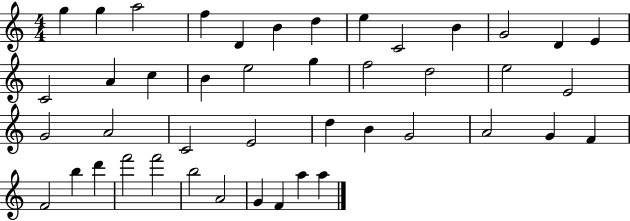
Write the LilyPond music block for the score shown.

{
  \clef treble
  \numericTimeSignature
  \time 4/4
  \key c \major
  g''4 g''4 a''2 | f''4 d'4 b'4 d''4 | e''4 c'2 b'4 | g'2 d'4 e'4 | \break c'2 a'4 c''4 | b'4 e''2 g''4 | f''2 d''2 | e''2 e'2 | \break g'2 a'2 | c'2 e'2 | d''4 b'4 g'2 | a'2 g'4 f'4 | \break f'2 b''4 d'''4 | f'''2 f'''2 | b''2 a'2 | g'4 f'4 a''4 a''4 | \break \bar "|."
}